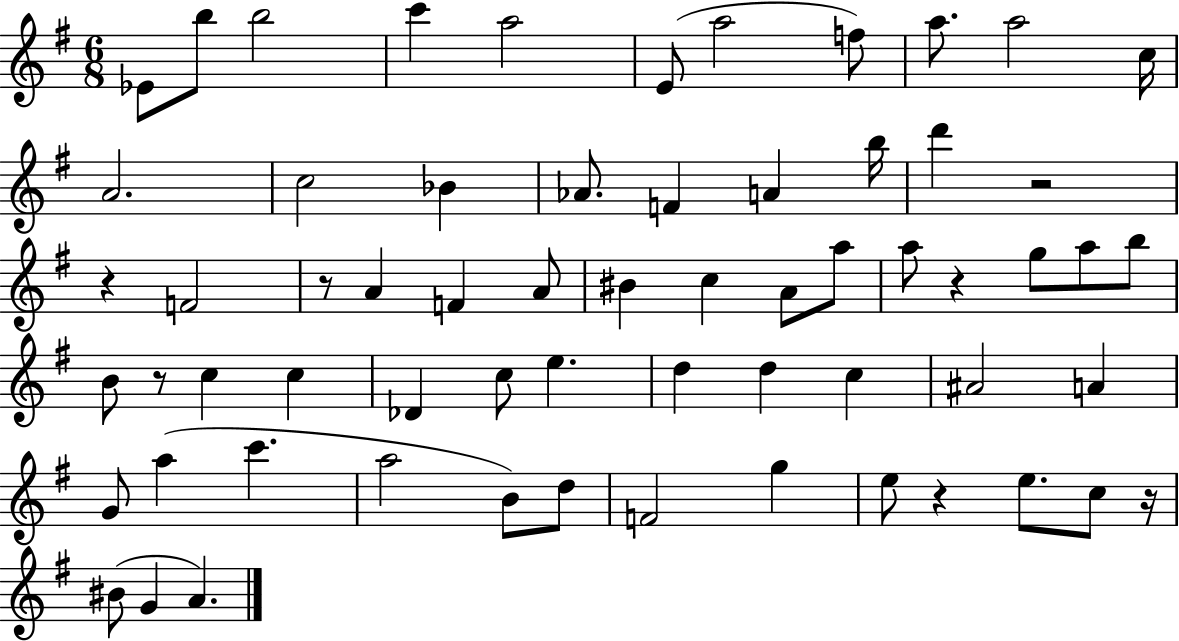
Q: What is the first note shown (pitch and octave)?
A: Eb4